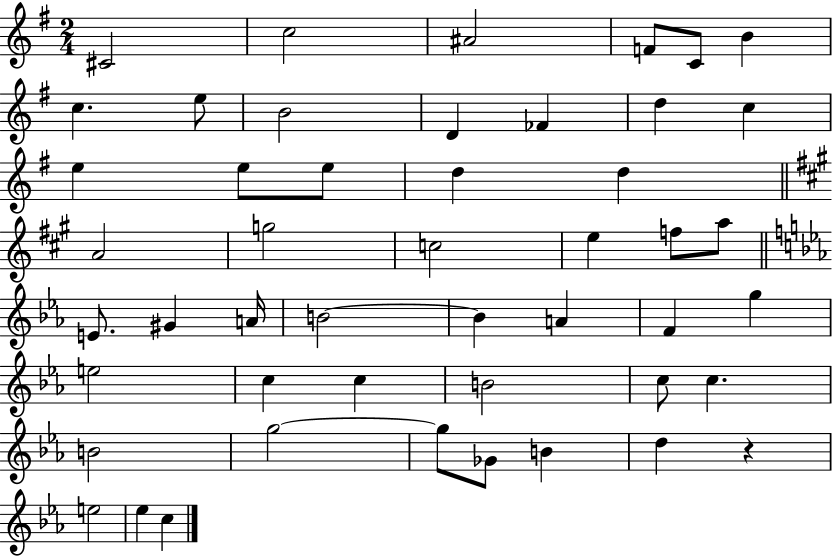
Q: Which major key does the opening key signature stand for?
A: G major